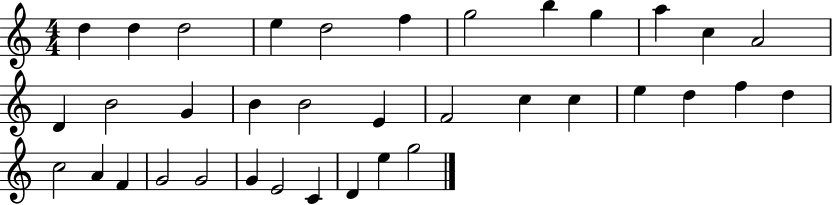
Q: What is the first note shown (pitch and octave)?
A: D5